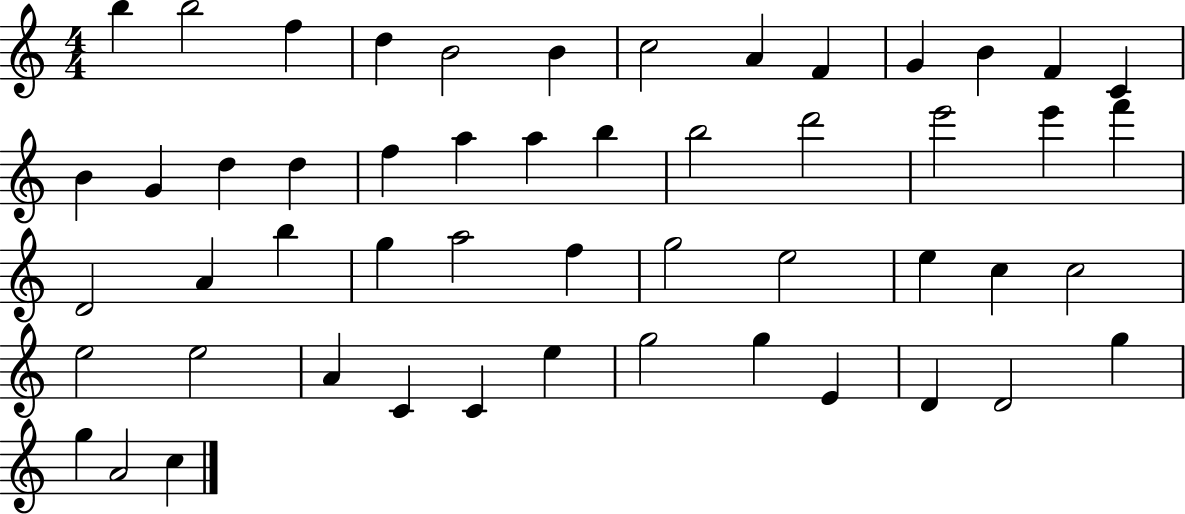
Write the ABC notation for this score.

X:1
T:
M:4/4
L:1/8
K:C
b2 b4 f2 | d2 B4 B2 | c4 A2 F2 | G2 B2 F2 C2 |
B2 G2 d2 d2 | f2 a2 a2 b2 | b4 d'4 | e'4 e'2 f'2 |
D4 A2 b2 | g2 a4 f2 | g4 e4 | e2 c2 c4 |
e4 e4 | A2 C2 C2 e2 | g4 g2 E2 | D2 D4 g2 |
g2 A4 c2 |]